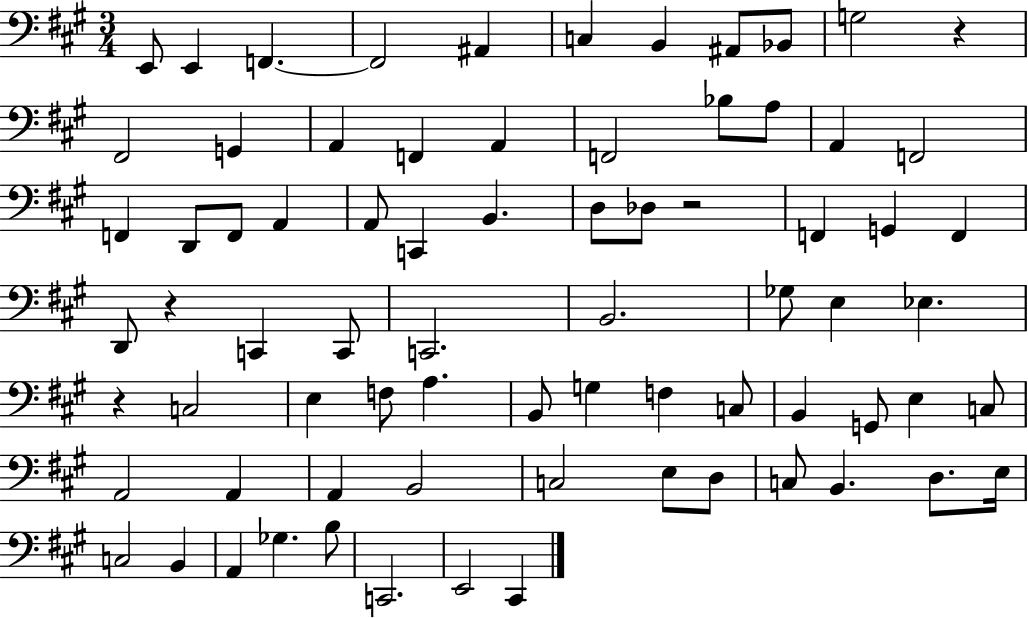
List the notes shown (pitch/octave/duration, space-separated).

E2/e E2/q F2/q. F2/h A#2/q C3/q B2/q A#2/e Bb2/e G3/h R/q F#2/h G2/q A2/q F2/q A2/q F2/h Bb3/e A3/e A2/q F2/h F2/q D2/e F2/e A2/q A2/e C2/q B2/q. D3/e Db3/e R/h F2/q G2/q F2/q D2/e R/q C2/q C2/e C2/h. B2/h. Gb3/e E3/q Eb3/q. R/q C3/h E3/q F3/e A3/q. B2/e G3/q F3/q C3/e B2/q G2/e E3/q C3/e A2/h A2/q A2/q B2/h C3/h E3/e D3/e C3/e B2/q. D3/e. E3/s C3/h B2/q A2/q Gb3/q. B3/e C2/h. E2/h C#2/q